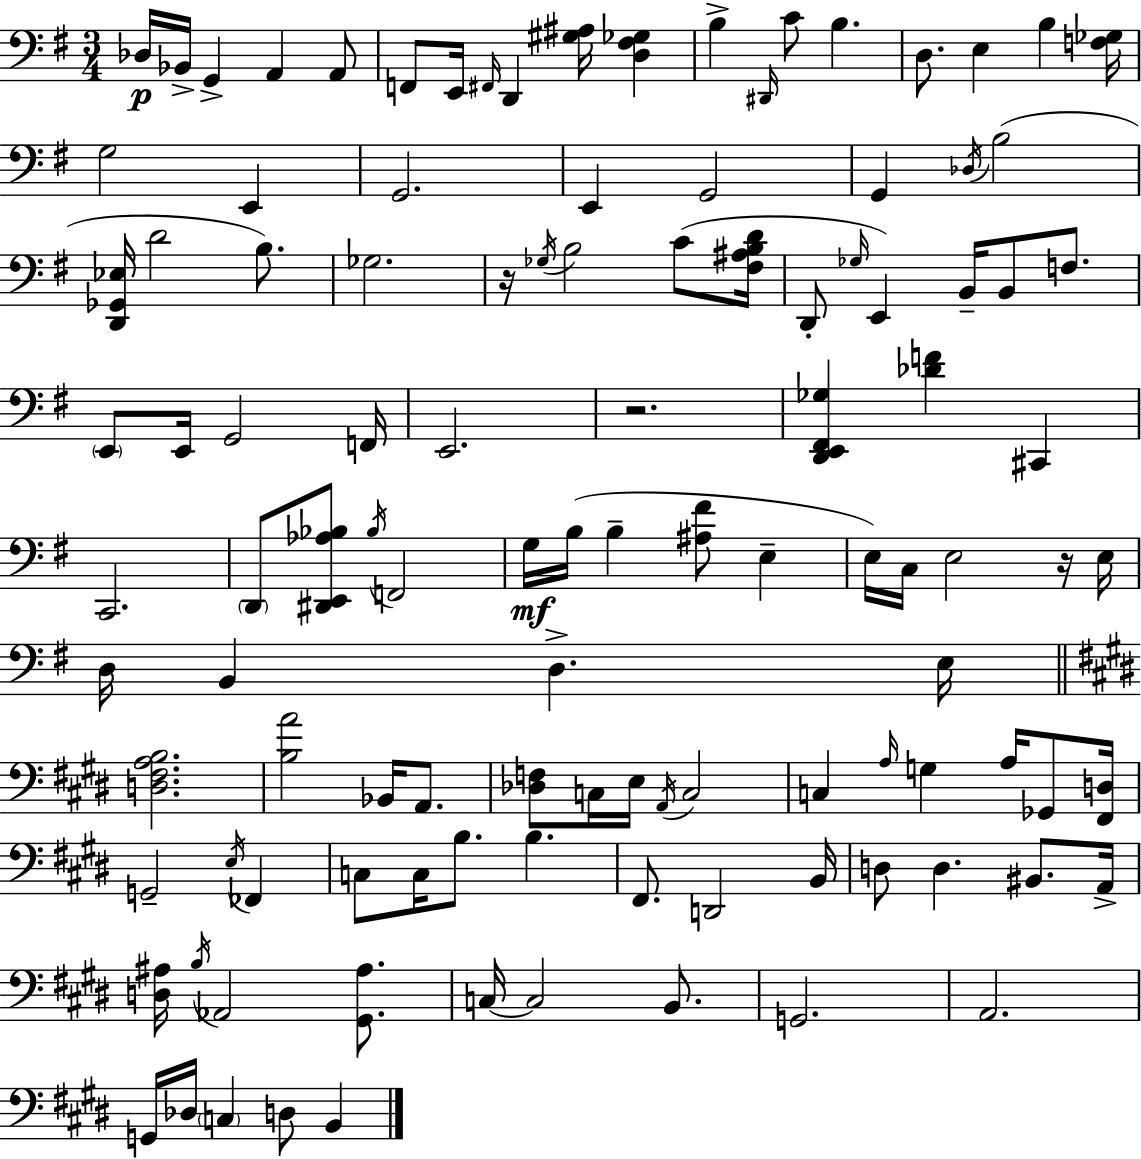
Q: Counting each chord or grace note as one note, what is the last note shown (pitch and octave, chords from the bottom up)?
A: B2